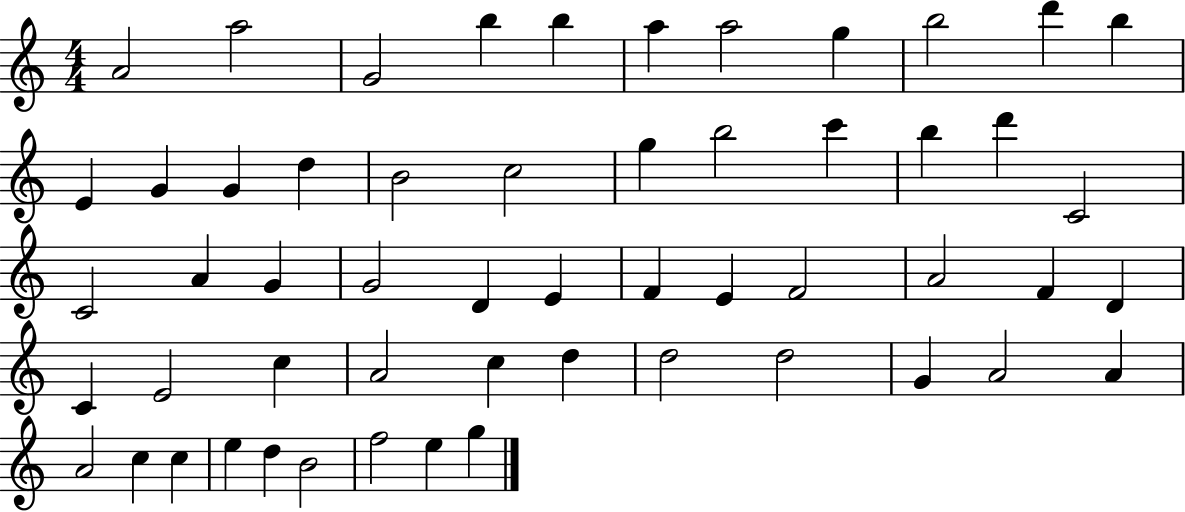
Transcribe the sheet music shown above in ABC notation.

X:1
T:
M:4/4
L:1/8
K:C
A4 a4 | G4 b2 b2 | a2 a4 g2 | b4 d'2 b2 |
E2 G2 G2 d2 | B4 c4 | g2 b4 c'2 | b2 d'2 C4 |
C4 A2 G2 | G4 D2 E2 | F2 E2 F4 | A4 F2 D2 |
C2 E4 c2 | A4 c2 d2 | d4 d4 | G2 A4 A2 |
A4 c2 c2 | e2 d2 B4 | f4 e2 g2 |]